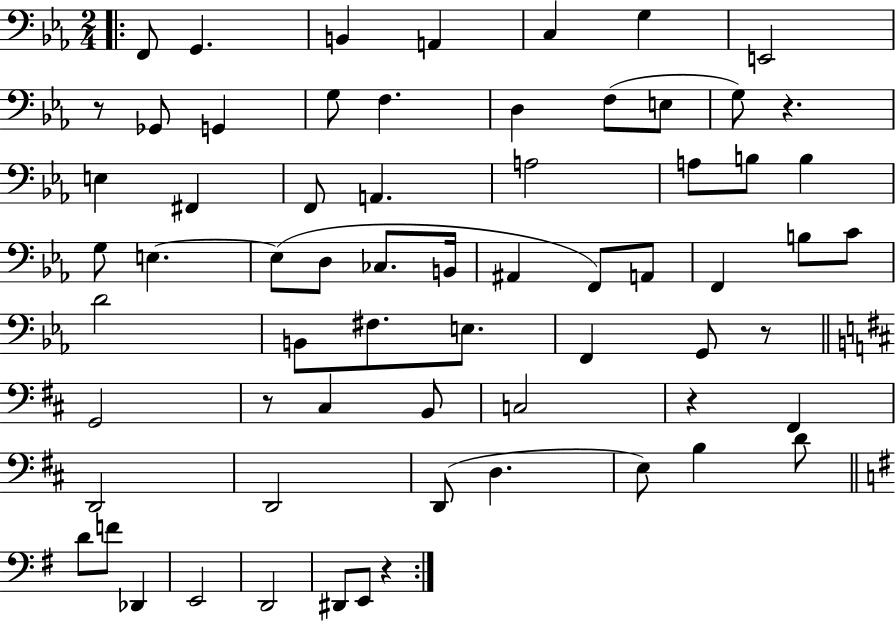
F2/e G2/q. B2/q A2/q C3/q G3/q E2/h R/e Gb2/e G2/q G3/e F3/q. D3/q F3/e E3/e G3/e R/q. E3/q F#2/q F2/e A2/q. A3/h A3/e B3/e B3/q G3/e E3/q. E3/e D3/e Cb3/e. B2/s A#2/q F2/e A2/e F2/q B3/e C4/e D4/h B2/e F#3/e. E3/e. F2/q G2/e R/e G2/h R/e C#3/q B2/e C3/h R/q F#2/q D2/h D2/h D2/e D3/q. E3/e B3/q D4/e D4/e F4/e Db2/q E2/h D2/h D#2/e E2/e R/q